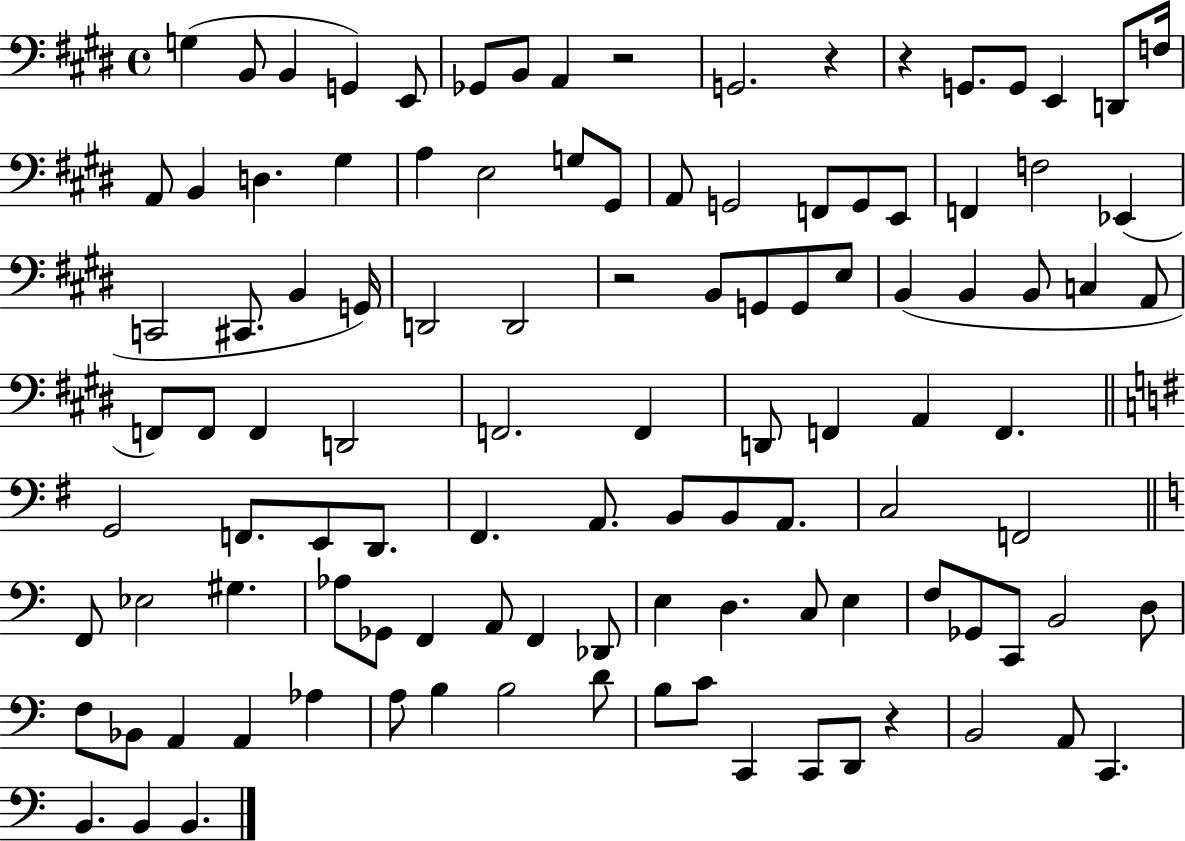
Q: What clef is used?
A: bass